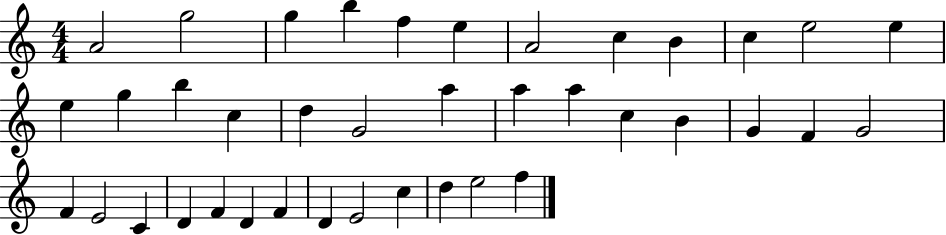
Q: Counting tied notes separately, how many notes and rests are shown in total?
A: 39